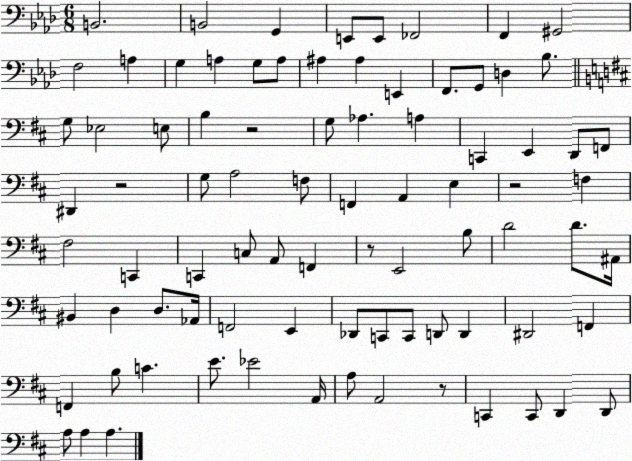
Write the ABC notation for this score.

X:1
T:
M:6/8
L:1/8
K:Ab clef=bass
=B,,6 | =B,,4 G,,2 | =E,, =E,, _F,,4 | F,,2 ^G,,4 |
F,4 =A,2 | G,2 =A,2 G, =A, | ^A,2 ^A,2 =E,,2 | F,,3/2 G,, =D,2 B,3/2 ||
K:D clef=bass
G, _E,4 =E, | B,2 z4 | G, _A,3 =A,2 | =C,,2 E,,2 D,, =F,, |
^D,,2 z4 | G, A,4 =F, | =F,,2 A,,2 E,2 | z4 =F,2 |
F,4 =C,,2 | =C,,2 =C, A,, =F,,2 | z E,,4 B, | D4 D3/2 ^A,,/2 |
^B,,2 D,2 D,3/2 _A,,/2 | =F,,4 E,,2 | _D,, =C,, =C,, =D,, =D,,2 | ^D,,4 =F,,2 |
=F,,2 B, =C3 | E3/2 _E4 A,,/2 | A, A,,4 z | =C,,2 =C,, D,,2 D,, |
A, A,2 A,3 |]